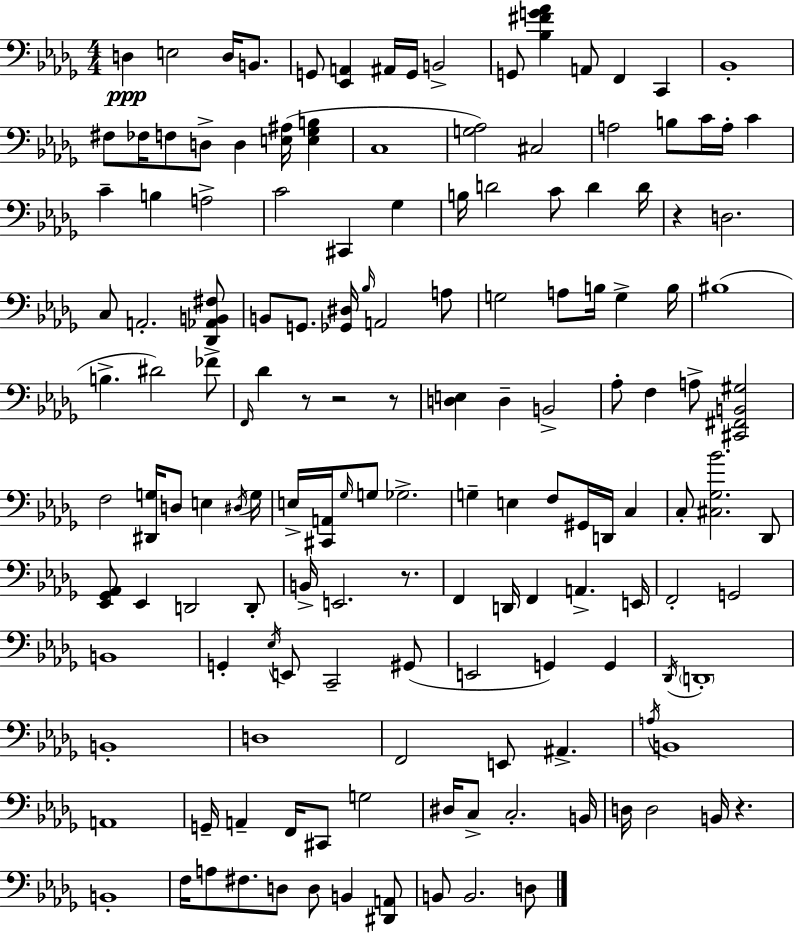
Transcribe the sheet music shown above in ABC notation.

X:1
T:
M:4/4
L:1/8
K:Bbm clef=bass
!ppp!=D,2 =E,4 =D,/2 =B,,3/2 | =G,, [E,,=A,,]2 ^A,,/2 =G,,/2 !accent!=B,,4 | =G,, [B,^F=GA]2 =A,, =F,,2 C,,2 | .B,,8 |
^F, _F,/2 =F, !accent!=D, =D,2 ([=E,^A,]/2 [=E,G,=B,]2 | C,8 | [=G,A,]4) ^C,4 | =A,4 =B, C/2 .=A,/2 C2 |
!tenuto!C2 =B,2 !accent!=A,4 | C4 ^C,,2 G,2 | =B,/2 =D4 C =D2 =D/2 | z2 =D,6 |
C, .=A,,6 [D,,_A,,=B,,^F,] | =B,, =G,,3/2 [_G,,^D,]/2 {_B,/2} =A,,4 =A, | =G,4 =A, =B,/2 !accent!=G,2 =B,/2 | (^B,8 |
!accent!=B,3 ^D4) !accent!_F | {F,,/2} D2 z z4 z | [=D,=E,]2 !tenuto!=D,2 !accent!=B,,4 | .A, F,2 !accent!=A, [^C,,^F,,=B,,^G,]4 |
F,4 [^D,,=G,]/2 =D, =E,2 {/^D,/2} =G,/2 | !accent!=E,/2 [^C,,=A,,]/2 {G,/2} =G, !accent!_G,6 | !tenuto!=G,2 =E,2 F, ^G,,/2 =D,,/2 C,2 | .C, [^C,G,B]6 D,, |
[E,,G,,A,,] E,,2 =D,,4 .=D,, | !accent!=B,,/2 =E,,6 z3/2 | F,,2 =D,,/2 F,,2 !accent!=A,,3 =E,,/2 | .F,,4 =G,,4 |
=B,,8 | .=G,,2 {/E,/2} =E,, !tenuto!C,,4 (^G,, | =E,,4 =G,,2) =G,,2 | {/D,,/2} .=D,,8 |
.=B,,8 | =D,8 | F,,4 =E,, !accent!^A,,3 | {/=A,/2} =B,,8 |
=A,,8 | !tenuto!=G,,/2 !tenuto!=A,,2 F,,/2 ^C,, =G,4 | ^D,/2 !accent!C, .C,6 =B,,/2 | =D,/2 =D,4 =B,,/2 z3 |
.=B,,8 | F,/2 =A, ^F,3/2 =D, =D, =B,,2 [^D,,=A,,] | =B,, =B,,6 =D, |]